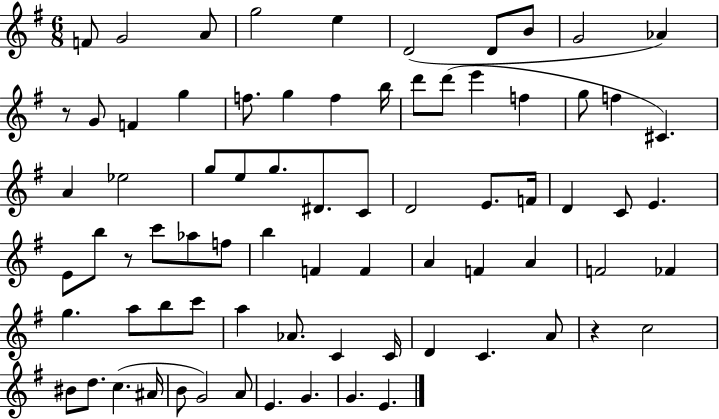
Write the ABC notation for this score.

X:1
T:
M:6/8
L:1/8
K:G
=F G4 A | g4 e2 | (D4 D B | G4 _A2) |
z G =F2 g2 | =f3/2 g2 =f2 b/2 | d' (d' e'2 =f2 | g =f2 ^C3) |
A2 _e4 | g e g3/2 ^D3/2 C | D4 E3/2 =F/2 | D2 C E3 |
E b z c' _a =f | b2 =F2 =F2 | A2 =F2 A2 | =F4 _F2 |
g3 a b c' | a2 _A3/2 C2 C/2 | D2 C3 A | z2 c4 |
^B d3/2 (c3 ^A/2 | B G4) A | E3 G3 | G3 E3 |]